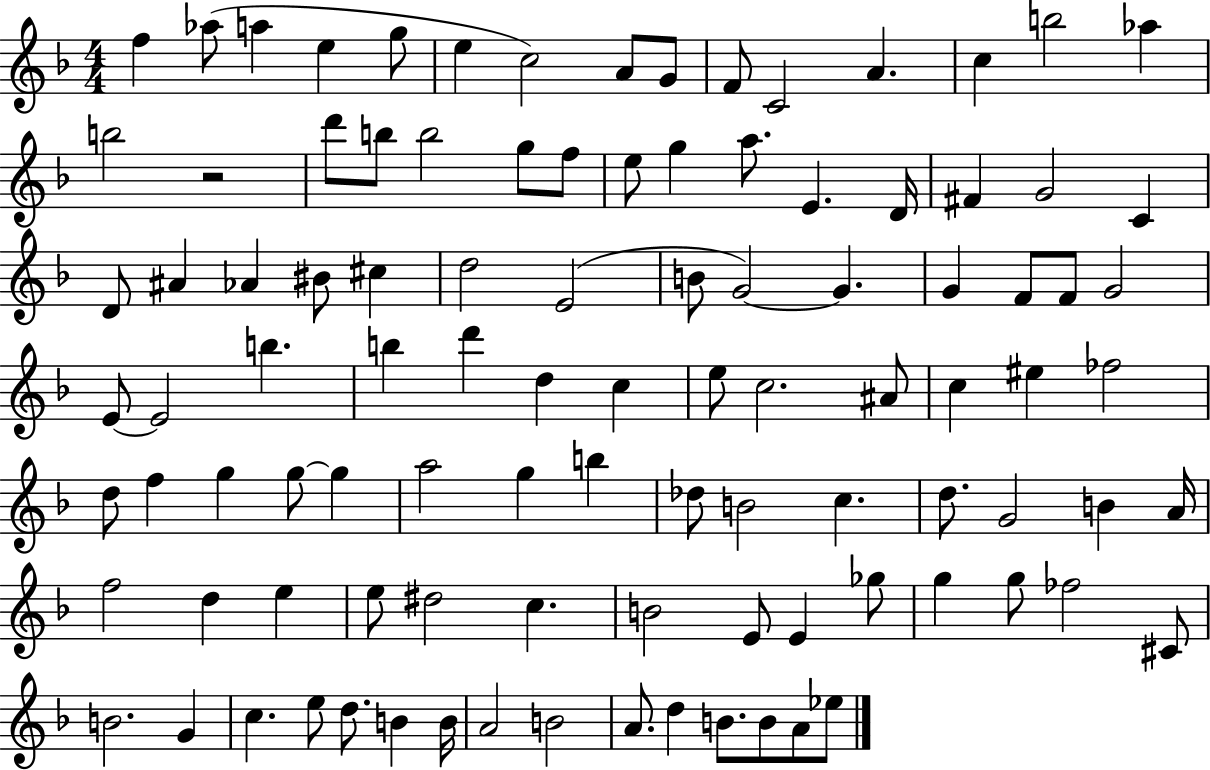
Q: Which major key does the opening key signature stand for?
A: F major